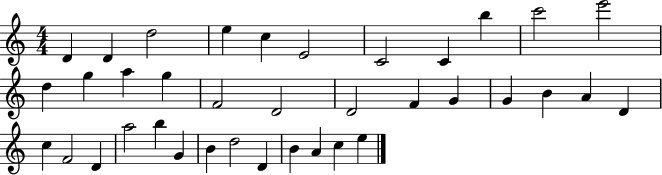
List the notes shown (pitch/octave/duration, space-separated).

D4/q D4/q D5/h E5/q C5/q E4/h C4/h C4/q B5/q C6/h E6/h D5/q G5/q A5/q G5/q F4/h D4/h D4/h F4/q G4/q G4/q B4/q A4/q D4/q C5/q F4/h D4/q A5/h B5/q G4/q B4/q D5/h D4/q B4/q A4/q C5/q E5/q